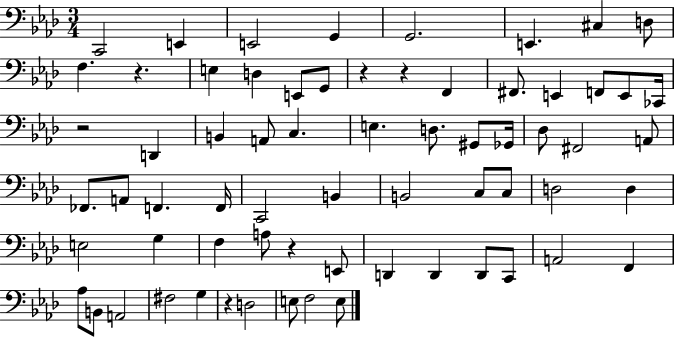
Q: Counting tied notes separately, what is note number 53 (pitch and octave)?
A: Ab3